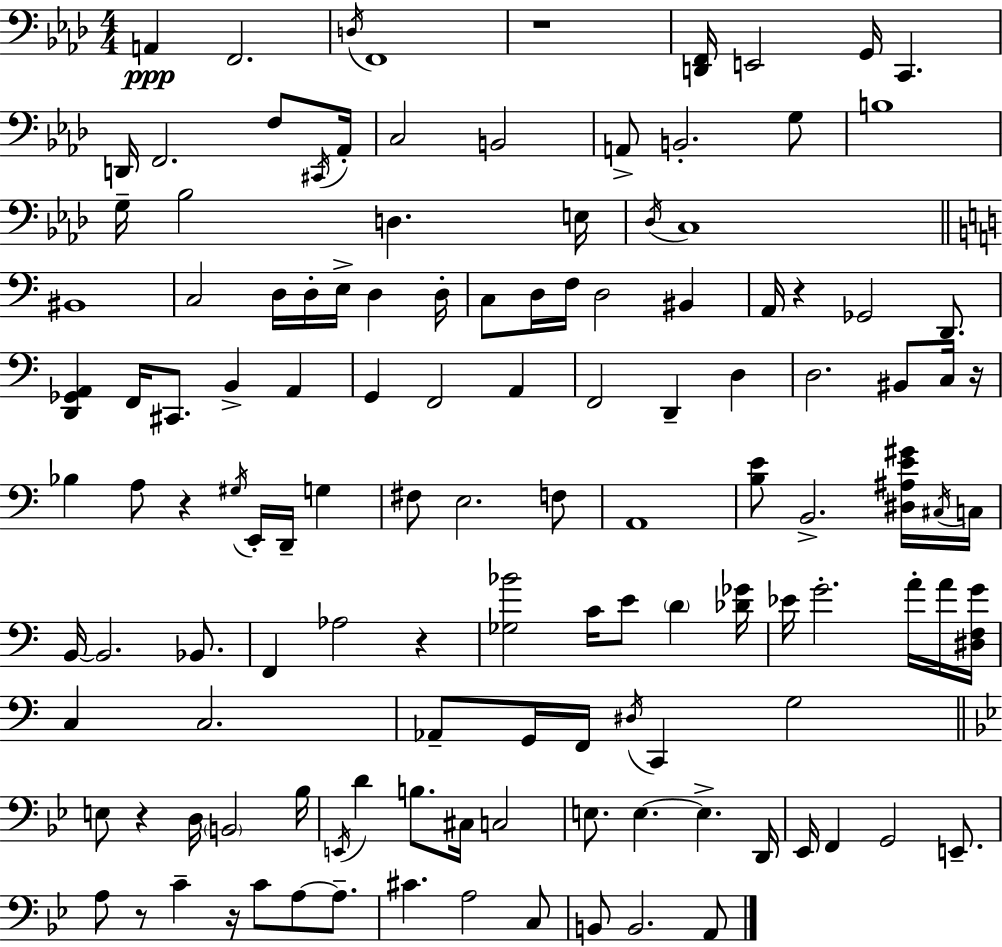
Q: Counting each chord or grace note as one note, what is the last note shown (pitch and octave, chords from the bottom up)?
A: A2